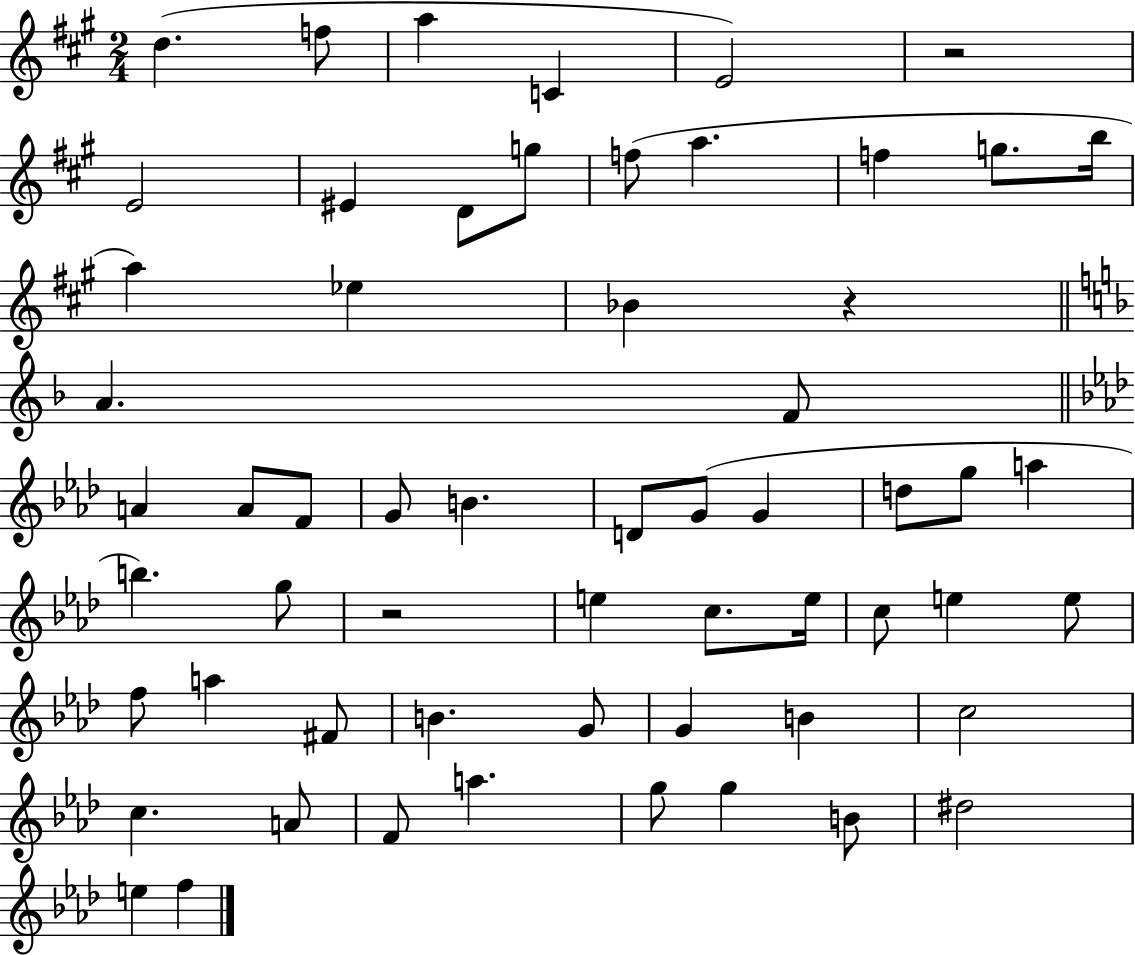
{
  \clef treble
  \numericTimeSignature
  \time 2/4
  \key a \major
  d''4.( f''8 | a''4 c'4 | e'2) | r2 | \break e'2 | eis'4 d'8 g''8 | f''8( a''4. | f''4 g''8. b''16 | \break a''4) ees''4 | bes'4 r4 | \bar "||" \break \key f \major a'4. f'8 | \bar "||" \break \key aes \major a'4 a'8 f'8 | g'8 b'4. | d'8 g'8( g'4 | d''8 g''8 a''4 | \break b''4.) g''8 | r2 | e''4 c''8. e''16 | c''8 e''4 e''8 | \break f''8 a''4 fis'8 | b'4. g'8 | g'4 b'4 | c''2 | \break c''4. a'8 | f'8 a''4. | g''8 g''4 b'8 | dis''2 | \break e''4 f''4 | \bar "|."
}